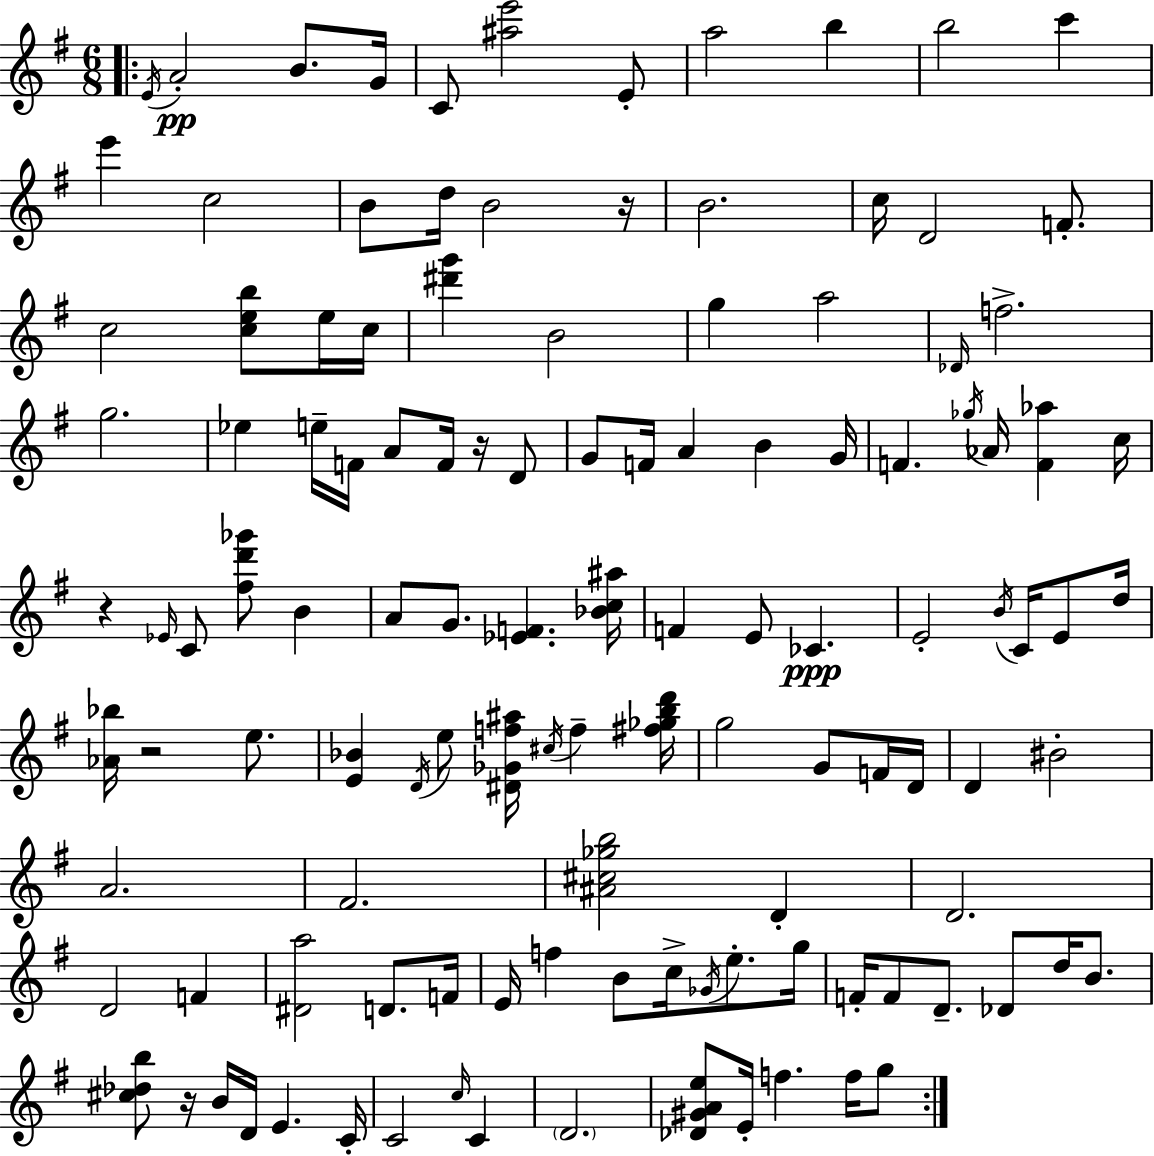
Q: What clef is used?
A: treble